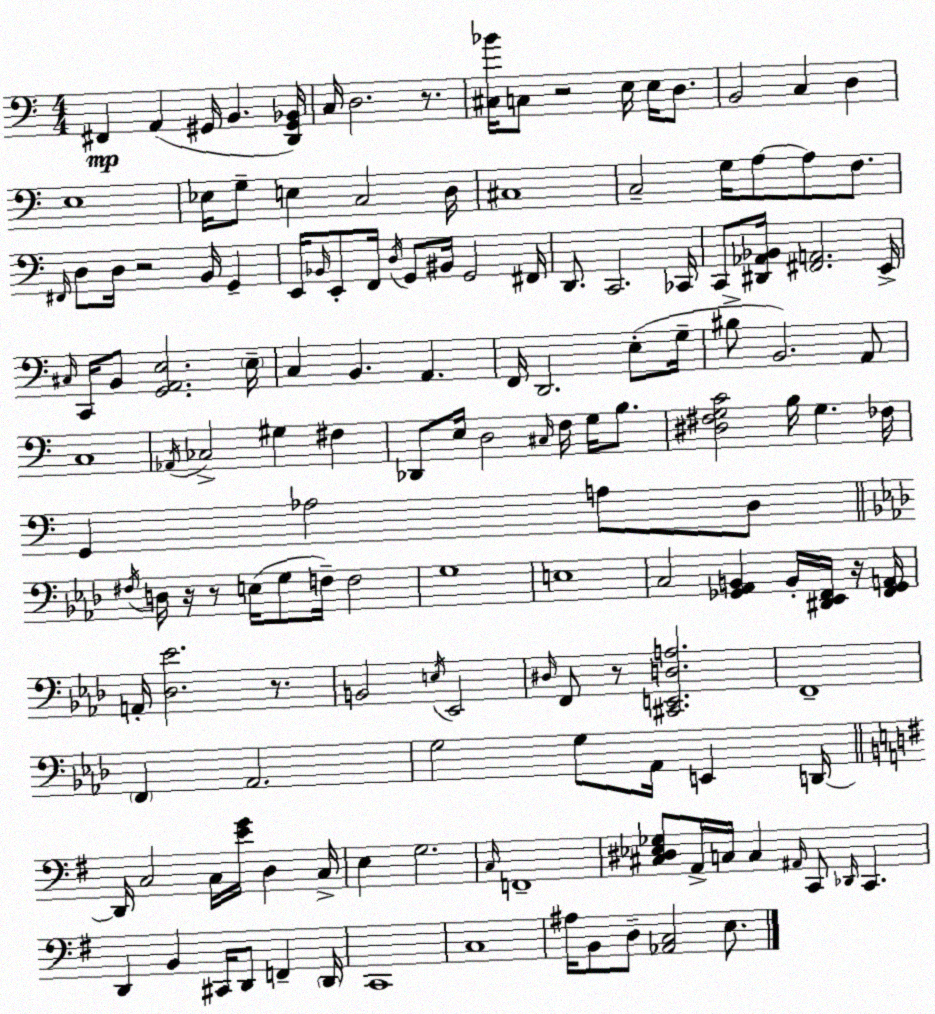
X:1
T:
M:4/4
L:1/8
K:Am clef=bass
!mp!^F,,2 (A,,2 ^G,,/2 B,,3 [D,,^G,,_B,,]/2) | C,/2 D,6 z3/2 | [^C,_B]/2 =C, z4 E,/2 E,/2 D,3/2 | B,,4 C,2 D,2 |
E,8 | _E,/2 !tenuto!G, =E,2 C,4 D,/2 | ^C,8 | !tenuto!C,4 G,/2 A,- A, F,3/2 |
{^F,,/2} D, D,/2 z4 B,,/2 !tenuto!G,,2 | E,,/2 {_B,,/2} .E,, F,,/2 {/D,/2} G,, ^B,,/2 G,,4 ^F,,/2 | D,,3/2 C,,6 _C,,/2 | C,, [^D,,_A,,_B,,]/2 [^F,,=A,,]6 !accent!E,,/2 |
{^C,/2} =C,,/2 B,, [G,,A,,E,]6 !tenuto!E,/2 | C,2 B,,3 A,,3 | F,,/2 D,,6 (.E, !tenuto!G,/2 | !accent!^B, =B,,6) A,, |
C,8 | {/_A,,/2} !accent!_C,4 ^G,2 ^F,2 | _D,, E,/2 =D,4 {^C,/2} F,/2 G,/2 B,3/2 | [^D,^F,G,C]4 B,/2 G,3 _F,/2 |
G,,2 _A,4 =A, D, ||
K:Fm clef=bass
{/^F,/2} =D,/2 z/2 z (=E,/2 G, !tenuto!=F,/2) =F,4 | G,8 | =E,8 | C,4 [_G,,A,,=B,,]2 .=B,,/2 [^D,,E,,F,,]/2 z/2 [F,,_G,,=A,,]/2 |
.=A,,/2 [D,E]6 z3/2 | =B,,4 {/=E,/2} _E,,4 | {^D,/2} F,, z [^C,,=E,,=D,=A,]6 | !tenuto!F,,8 |
F,,2 A,,6 | G,4 G, A,,/2 =E,,2 =D,,/2- ||
K:G clef=bass
D,,/2 C,4 C,/2 [EG]/2 D,2 !accent!C,/2 | E,2 G,6 | {C,/2} !tenuto!=F,,8 | [^C,^D,_E,_G,] !accent!A,,/2 =C,/2 =C,2 {^A,,/2} =C,, {_D,,/2} =C,,3 |
D,,2 B,,2 ^C,,/2 D,, !tenuto!=F,,2 D,,/2 | C,,8 | C,8 | ^A,/2 B,, !tenuto!D, [_A,,C,]4 E,3/2 |]